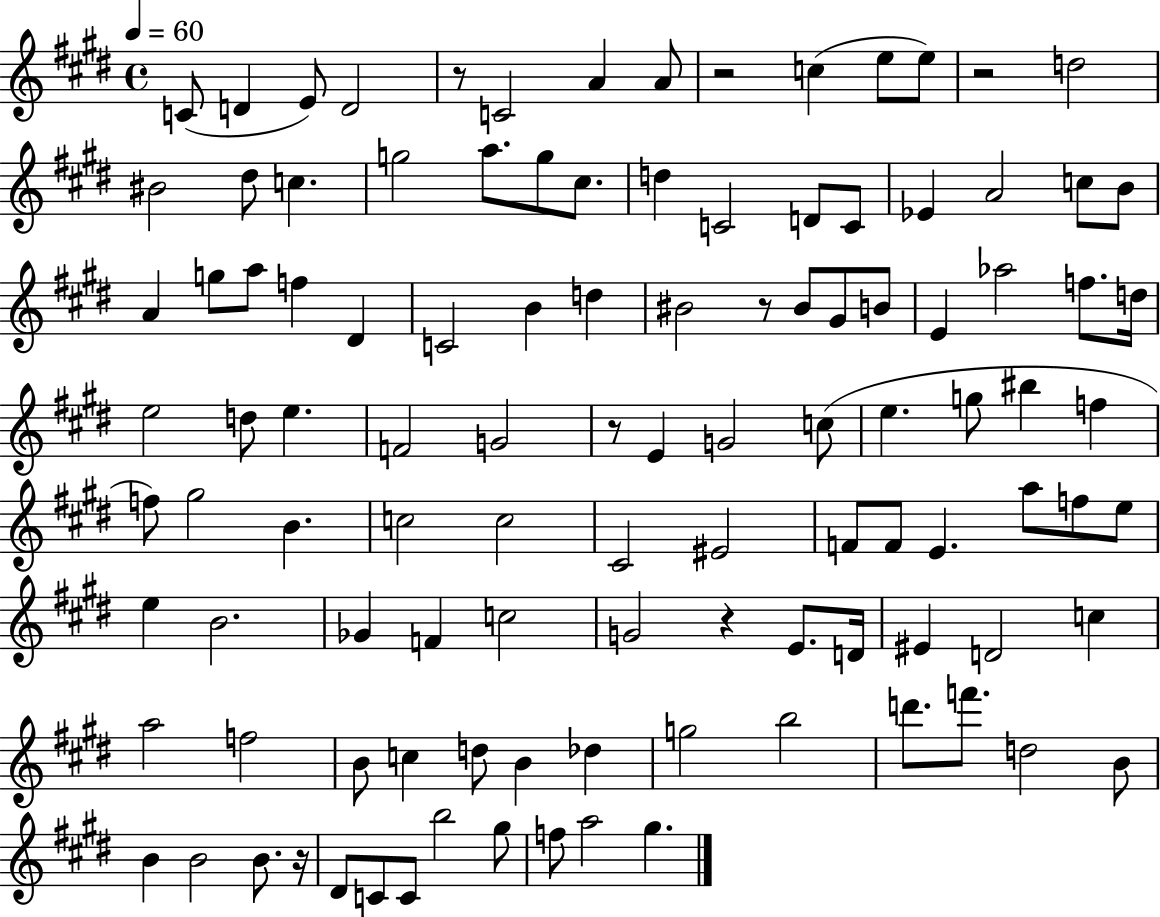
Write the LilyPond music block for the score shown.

{
  \clef treble
  \time 4/4
  \defaultTimeSignature
  \key e \major
  \tempo 4 = 60
  c'8( d'4 e'8) d'2 | r8 c'2 a'4 a'8 | r2 c''4( e''8 e''8) | r2 d''2 | \break bis'2 dis''8 c''4. | g''2 a''8. g''8 cis''8. | d''4 c'2 d'8 c'8 | ees'4 a'2 c''8 b'8 | \break a'4 g''8 a''8 f''4 dis'4 | c'2 b'4 d''4 | bis'2 r8 bis'8 gis'8 b'8 | e'4 aes''2 f''8. d''16 | \break e''2 d''8 e''4. | f'2 g'2 | r8 e'4 g'2 c''8( | e''4. g''8 bis''4 f''4 | \break f''8) gis''2 b'4. | c''2 c''2 | cis'2 eis'2 | f'8 f'8 e'4. a''8 f''8 e''8 | \break e''4 b'2. | ges'4 f'4 c''2 | g'2 r4 e'8. d'16 | eis'4 d'2 c''4 | \break a''2 f''2 | b'8 c''4 d''8 b'4 des''4 | g''2 b''2 | d'''8. f'''8. d''2 b'8 | \break b'4 b'2 b'8. r16 | dis'8 c'8 c'8 b''2 gis''8 | f''8 a''2 gis''4. | \bar "|."
}